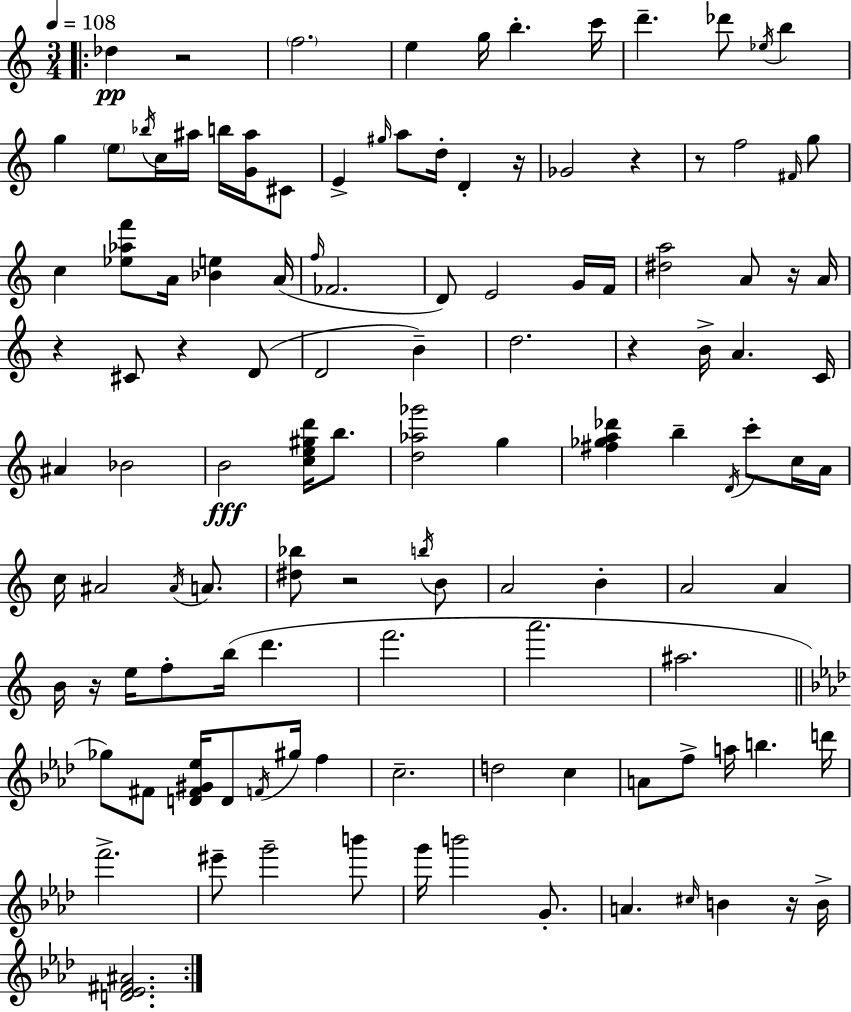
X:1
T:
M:3/4
L:1/8
Q:1/4=108
K:Am
|: !pp!_d2 z4 | f6 | e2 g/2 .b3 c'/2 | !tenuto!d'3 _d' {/_e/2} b2 |
g2 e {/_b/2} c/2 ^a/2 =b/2 [G^a]/2 ^C | !accent!E2 {^g/2} a .d/2 .D2 z/2 | _G4 z2 | z f4 {^F/2} g |
c2 [_e_af'] =A/2 [_B=e]2 (=A/2 | {f/2} _F6 | D) E4 G/2 F/2 | [^da]4 A z/2 A/2 |
z2 ^C z2 (D | D4 !tenuto!B2) | d6 | z2 !accent!B/2 A3 C/2 |
^A2 _B4 | !fff!B4 [ce^gd']/2 b3/2 | [d_a_g']4 =g2 | [^f_ga_d']2 !tenuto!b2 {/=D/2} .c' c/2 A/2 |
c/2 ^A4 {/^A/2} =A3/2 | [^d_b] z4 {/=b/2} =B | A4 .B2 | A4 A2 |
B/2 z/2 e/2 .f (b/2 d'3 | f'6 | a'6 | ^a6 ||
K:Ab
_g) ^F [=D^F^Ge]/2 =D {/=F/2} ^g/2 =f2 | !tenuto!c6 | =d4 c2 | =A !accent!f =a/2 =b3 =d'/2 |
!accent!f'6 | !tenuto!^e' !tenuto!g'4 =b' | g'/2 =b'4 .G3/2 | =A3 {^c/2} =B2 z/2 !accent!=B/2 |
[=DE^F^A]6 :|